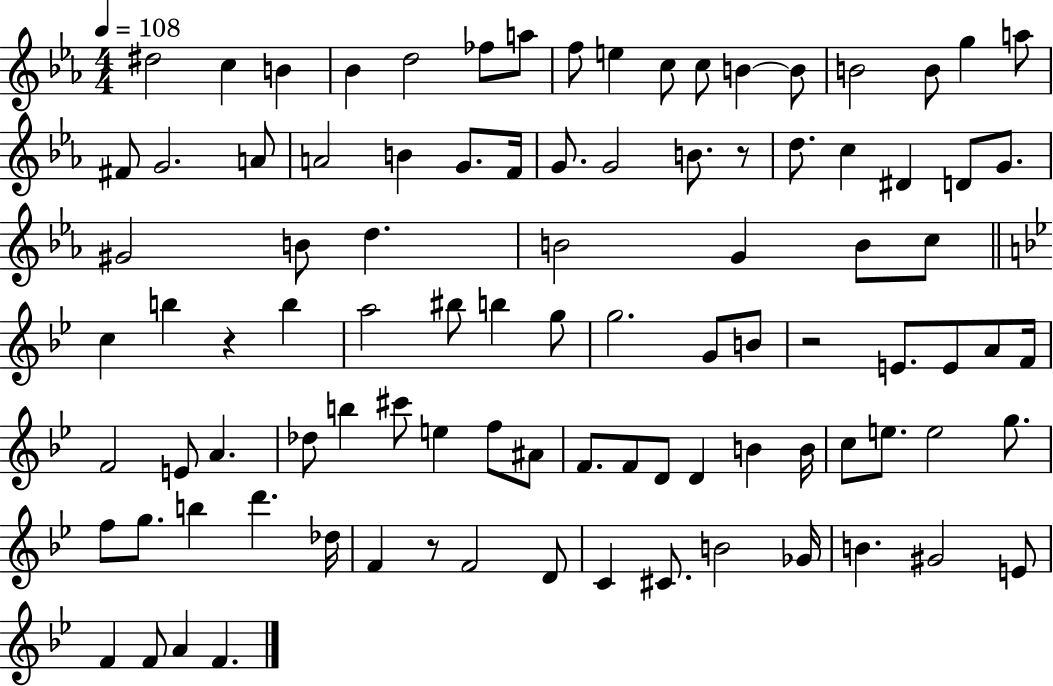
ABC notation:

X:1
T:
M:4/4
L:1/8
Q:1/4=108
K:Eb
^d4 c2 =B2 | B2 d4 _f =a | f =e2 c c =B2- =B | =B4 =B g2 =a |
^F G6 =A | =A4 =B2 G3/2 F/2 | G3/2 G4 =B3/2 z | d3/2 c2 ^D2 =D G3/2 |
^G4 =B d3 | =B4 G2 =B c ||
K:Bb
c2 =b2 z2 =b2 | a4 ^b =b2 g | g6 G =B | z4 =E3/2 =E A F/2 |
F4 =E A3 | _d =b2 ^c' =e2 f ^A | F3/2 F D D2 =B2 =B/2 | c =e3/2 =e4 g3/2 |
f g3/2 =b2 d'3 _d/2 | F2 z F4 D | C2 ^C3/2 =B4 _G/2 | =B3 ^G4 =E |
F2 F A2 F3 |]